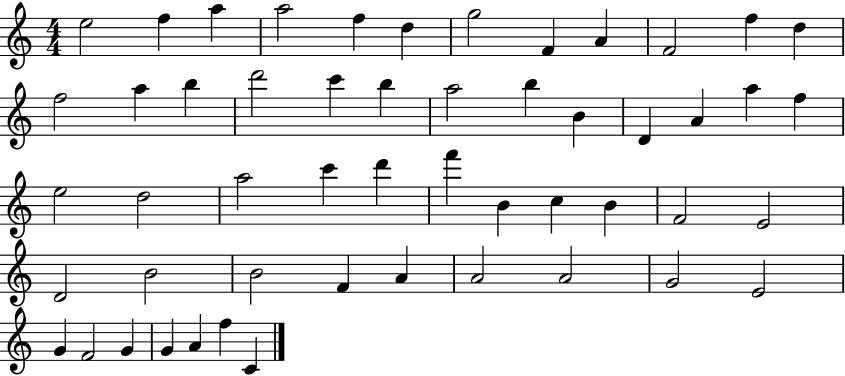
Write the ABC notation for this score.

X:1
T:
M:4/4
L:1/8
K:C
e4 f2 a2 | a4 f2 d2 | g4 F2 A2 | F4 f2 d2 |
f4 a2 b2 | d'4 c'2 b2 | a4 b2 B2 | D2 A2 a2 f2 |
e4 d4 | a4 c'2 d'2 | f'2 B2 c2 B2 | F4 E4 |
D4 B4 | B4 F2 A2 | A4 A4 | G4 E4 |
G2 F4 G2 | G2 A2 f2 C2 |]